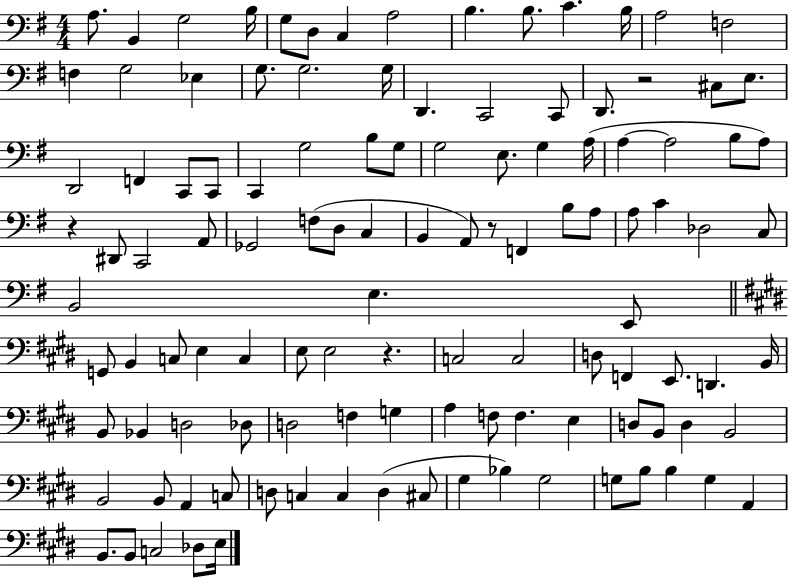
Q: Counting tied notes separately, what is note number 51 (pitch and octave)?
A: A2